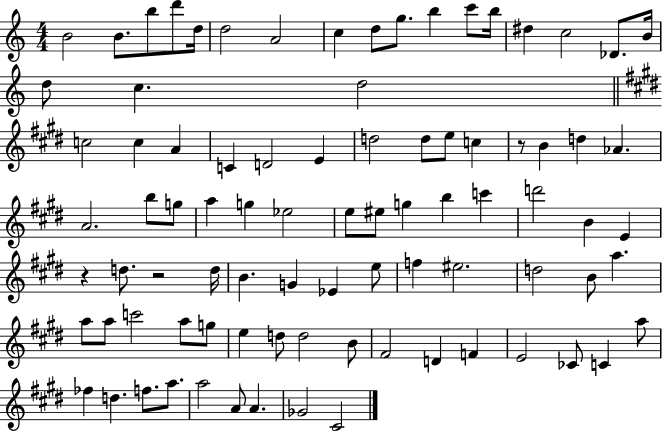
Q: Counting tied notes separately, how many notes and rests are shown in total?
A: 86